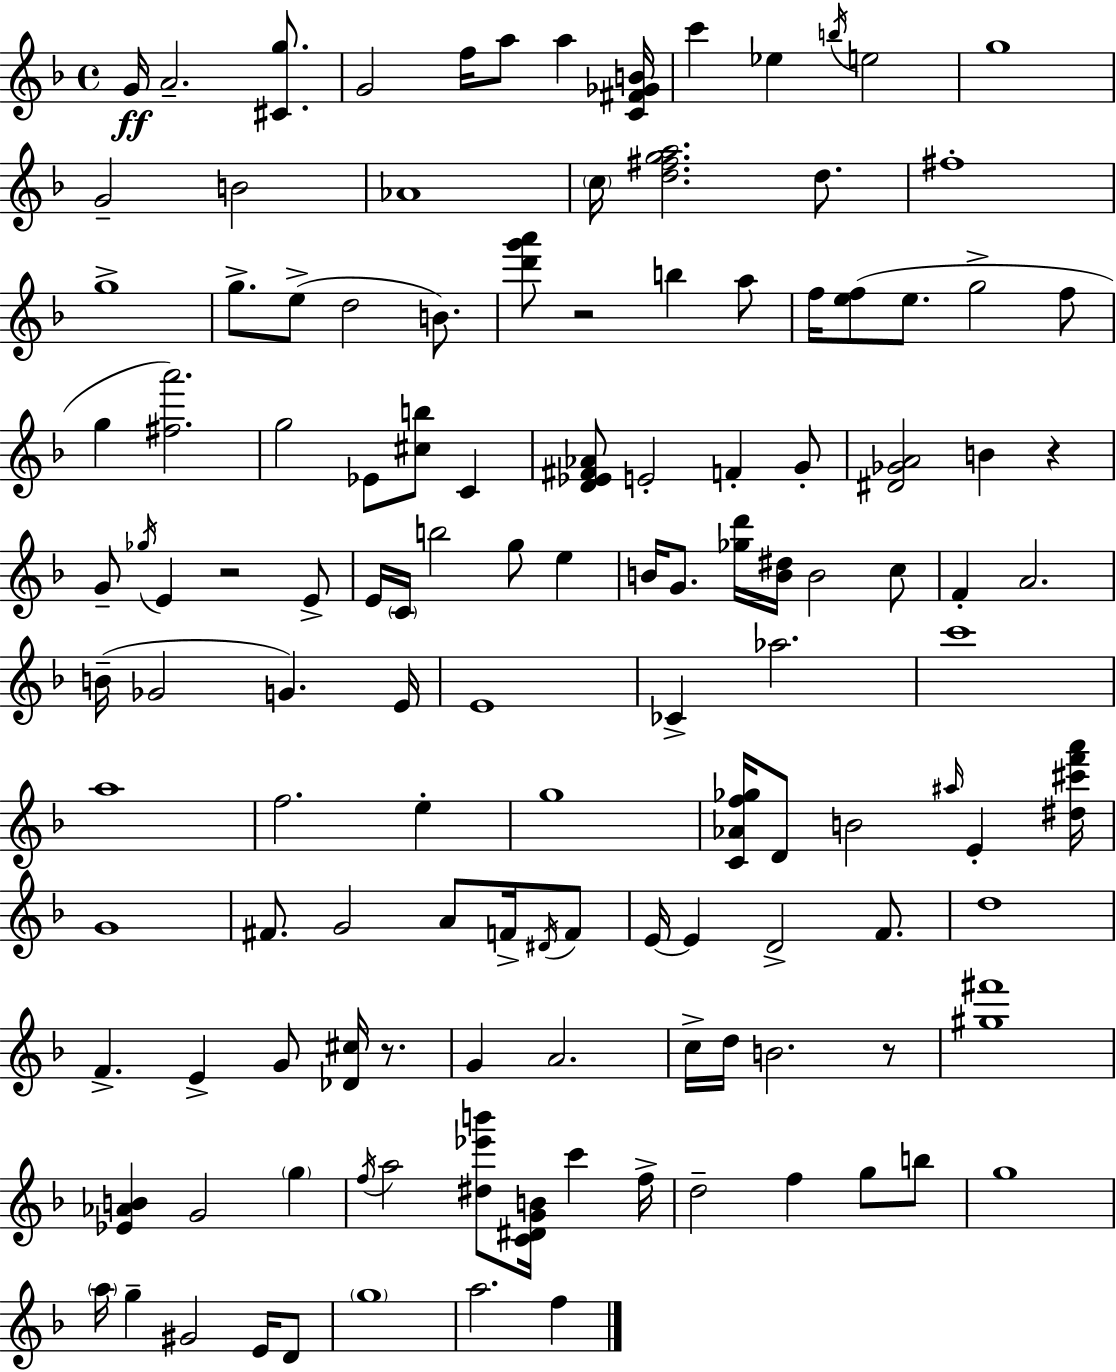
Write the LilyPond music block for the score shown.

{
  \clef treble
  \time 4/4
  \defaultTimeSignature
  \key f \major
  g'16\ff a'2.-- <cis' g''>8. | g'2 f''16 a''8 a''4 <c' fis' ges' b'>16 | c'''4 ees''4 \acciaccatura { b''16 } e''2 | g''1 | \break g'2-- b'2 | aes'1 | \parenthesize c''16 <d'' fis'' g'' a''>2. d''8. | fis''1-. | \break g''1-> | g''8.-> e''8->( d''2 b'8.) | <d''' g''' a'''>8 r2 b''4 a''8 | f''16 <e'' f''>8( e''8. g''2-> f''8 | \break g''4 <fis'' a'''>2.) | g''2 ees'8 <cis'' b''>8 c'4 | <d' ees' fis' aes'>8 e'2-. f'4-. g'8-. | <dis' ges' a'>2 b'4 r4 | \break g'8-- \acciaccatura { ges''16 } e'4 r2 e'8-> | e'16 \parenthesize c'16 b''2 g''8 e''4 | b'16 g'8. <ges'' d'''>16 <b' dis''>16 b'2 c''8 | f'4-. a'2. | \break b'16--( ges'2 g'4.) e'16 | e'1 | ces'4-> aes''2. | c'''1 | \break a''1 | f''2. e''4-. | g''1 | <c' aes' f'' ges''>16 d'8 b'2 \grace { ais''16 } e'4-. <dis'' cis''' f''' a'''>16 | \break g'1 | fis'8. g'2 a'8 f'16-> \acciaccatura { dis'16 } f'8 | e'16~ e'4 d'2-> f'8. | d''1 | \break f'4.-> e'4-> g'8 <des' cis''>16 r8. | g'4 a'2. | c''16-> d''16 b'2. r8 | <gis'' fis'''>1 | \break <ees' aes' b'>4 g'2 \parenthesize g''4 | \acciaccatura { f''16 } a''2 <dis'' ees''' b'''>8 <c' dis' g' b'>16 c'''4 f''16-> | d''2-- f''4 g''8 b''8 | g''1 | \break \parenthesize a''16 g''4-- gis'2 e'16 d'8 | \parenthesize g''1 | a''2. f''4 | \bar "|."
}